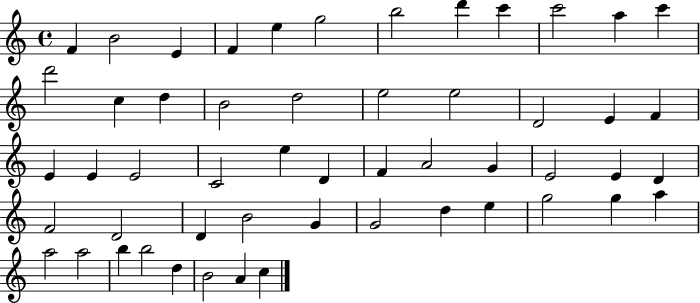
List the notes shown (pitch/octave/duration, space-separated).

F4/q B4/h E4/q F4/q E5/q G5/h B5/h D6/q C6/q C6/h A5/q C6/q D6/h C5/q D5/q B4/h D5/h E5/h E5/h D4/h E4/q F4/q E4/q E4/q E4/h C4/h E5/q D4/q F4/q A4/h G4/q E4/h E4/q D4/q F4/h D4/h D4/q B4/h G4/q G4/h D5/q E5/q G5/h G5/q A5/q A5/h A5/h B5/q B5/h D5/q B4/h A4/q C5/q